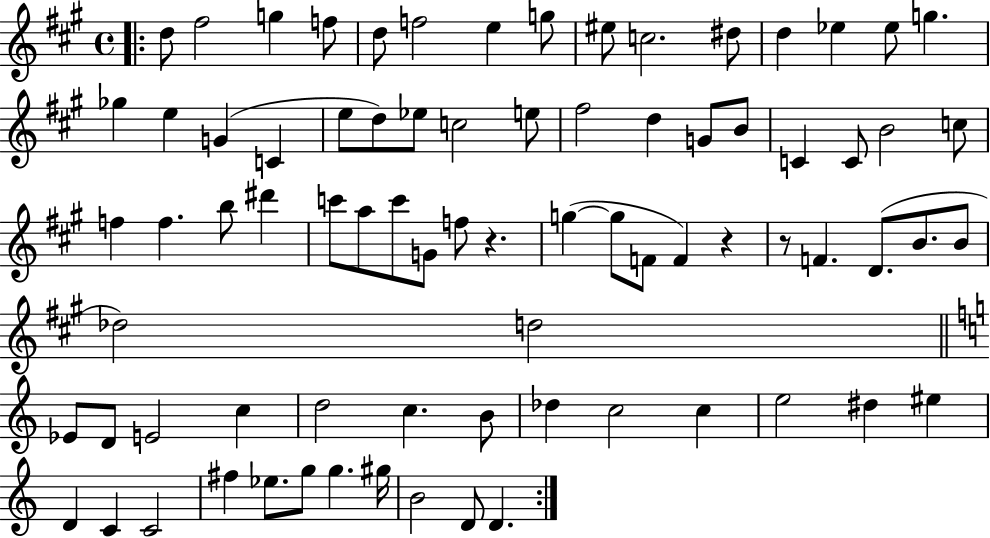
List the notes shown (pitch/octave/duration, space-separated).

D5/e F#5/h G5/q F5/e D5/e F5/h E5/q G5/e E#5/e C5/h. D#5/e D5/q Eb5/q Eb5/e G5/q. Gb5/q E5/q G4/q C4/q E5/e D5/e Eb5/e C5/h E5/e F#5/h D5/q G4/e B4/e C4/q C4/e B4/h C5/e F5/q F5/q. B5/e D#6/q C6/e A5/e C6/e G4/e F5/e R/q. G5/q G5/e F4/e F4/q R/q R/e F4/q. D4/e. B4/e. B4/e Db5/h D5/h Eb4/e D4/e E4/h C5/q D5/h C5/q. B4/e Db5/q C5/h C5/q E5/h D#5/q E#5/q D4/q C4/q C4/h F#5/q Eb5/e. G5/e G5/q. G#5/s B4/h D4/e D4/q.